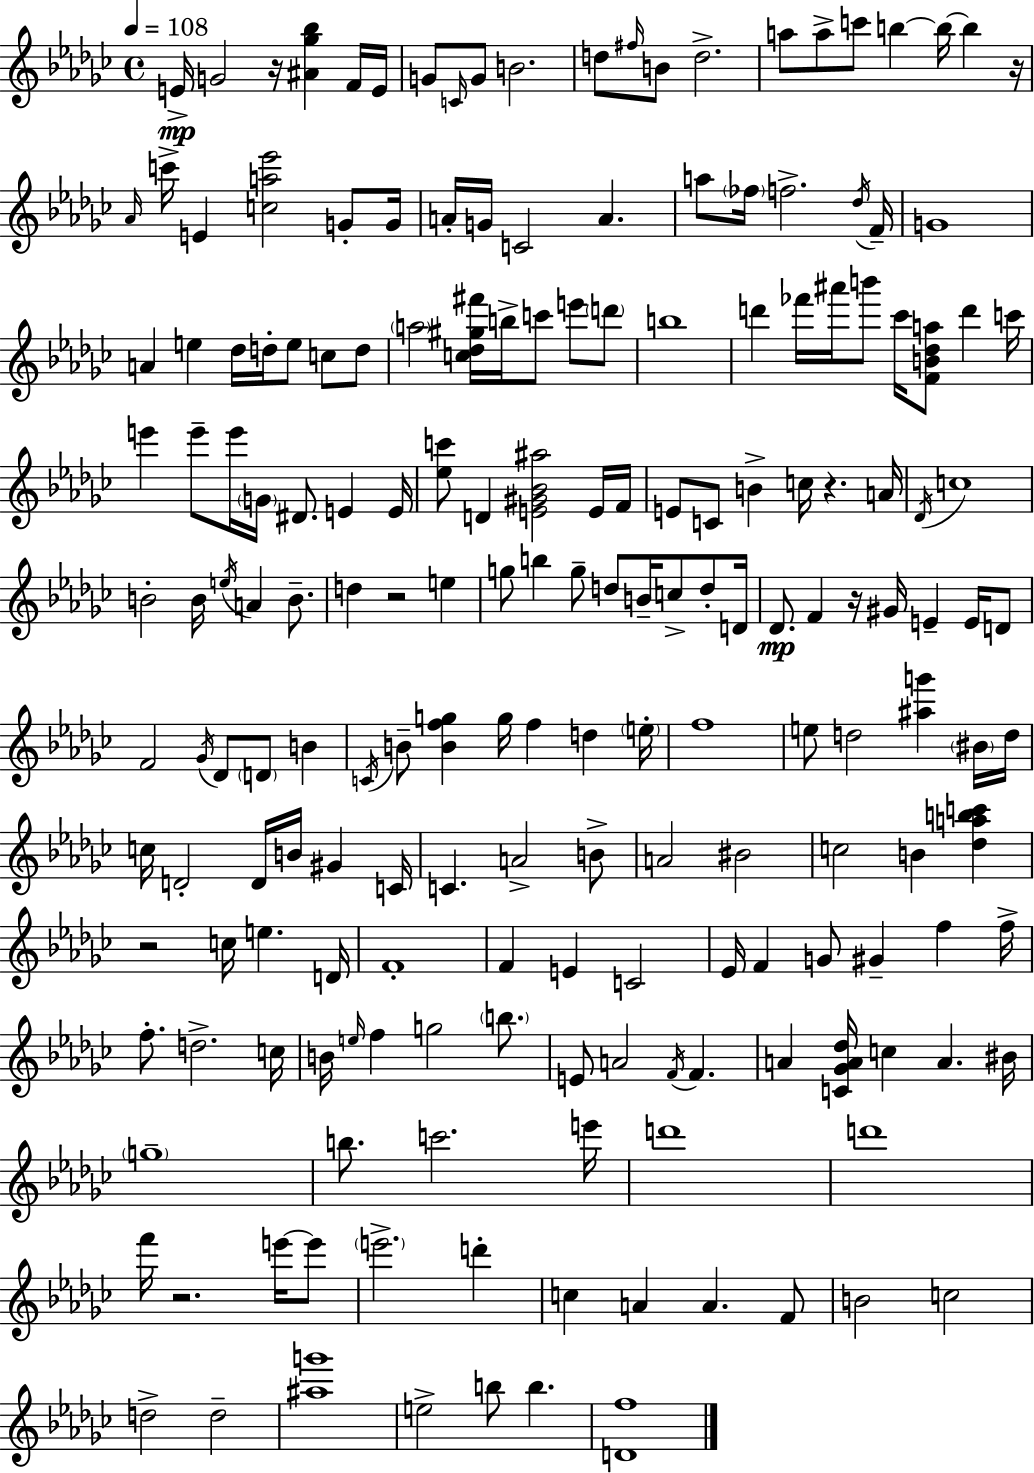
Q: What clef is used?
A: treble